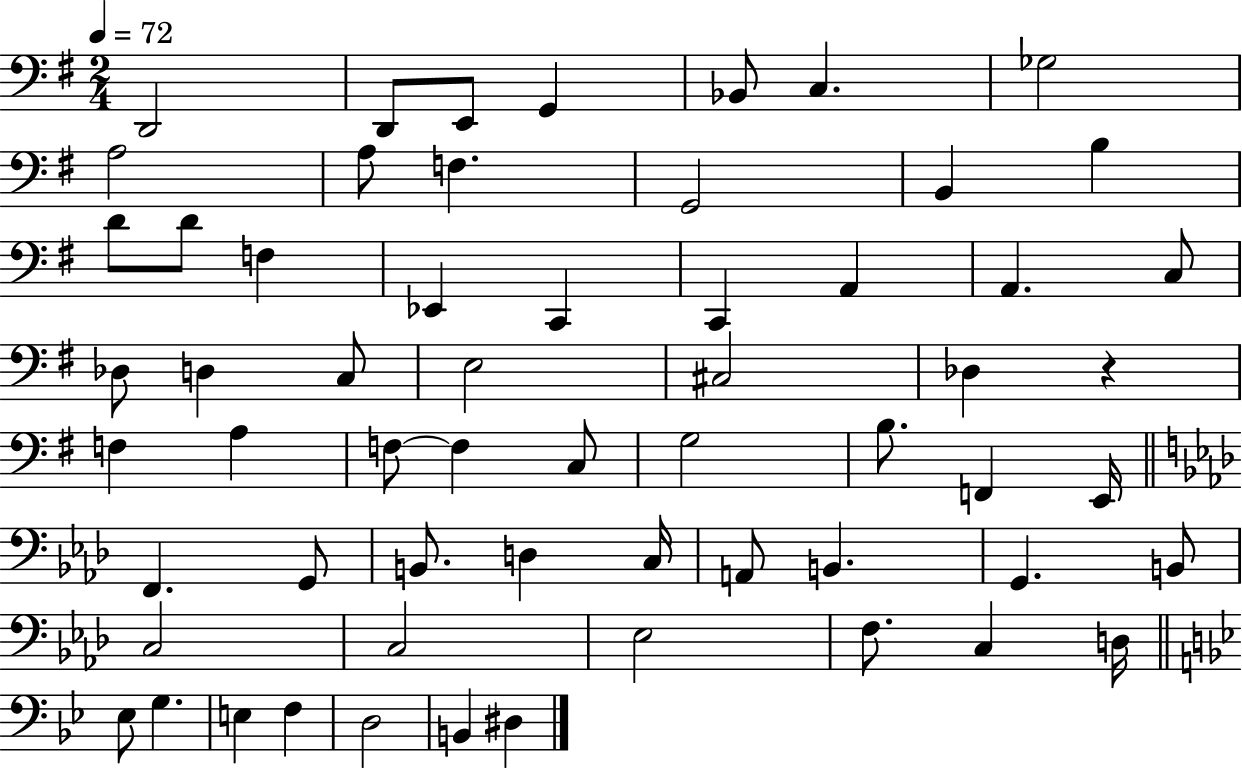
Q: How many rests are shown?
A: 1